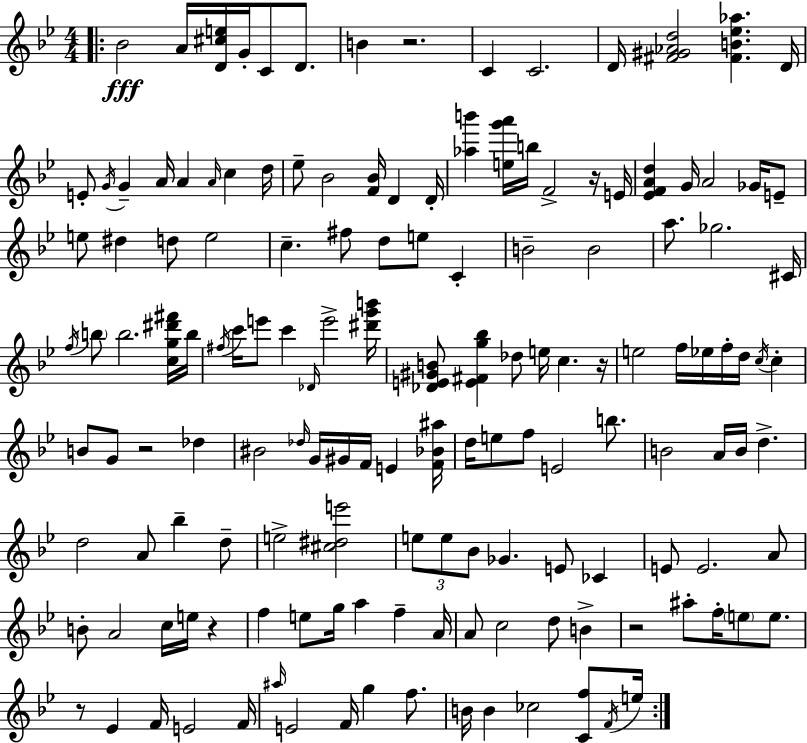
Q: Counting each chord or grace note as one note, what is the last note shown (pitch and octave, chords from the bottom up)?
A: E5